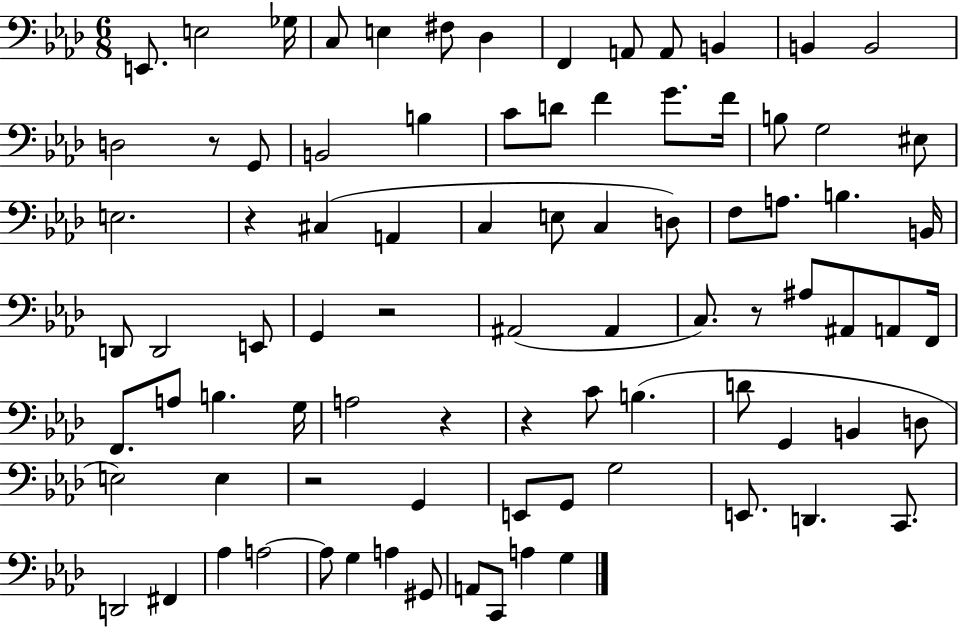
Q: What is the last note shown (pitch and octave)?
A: G3